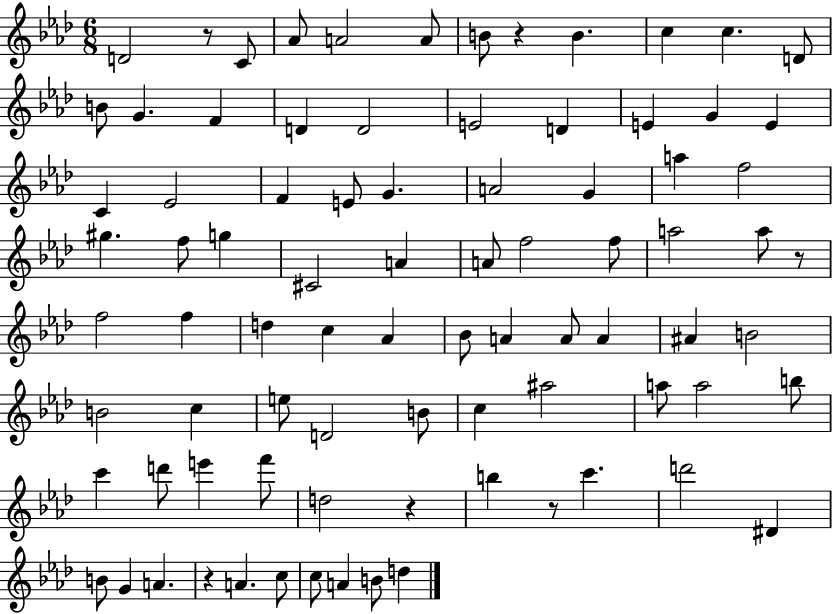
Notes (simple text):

D4/h R/e C4/e Ab4/e A4/h A4/e B4/e R/q B4/q. C5/q C5/q. D4/e B4/e G4/q. F4/q D4/q D4/h E4/h D4/q E4/q G4/q E4/q C4/q Eb4/h F4/q E4/e G4/q. A4/h G4/q A5/q F5/h G#5/q. F5/e G5/q C#4/h A4/q A4/e F5/h F5/e A5/h A5/e R/e F5/h F5/q D5/q C5/q Ab4/q Bb4/e A4/q A4/e A4/q A#4/q B4/h B4/h C5/q E5/e D4/h B4/e C5/q A#5/h A5/e A5/h B5/e C6/q D6/e E6/q F6/e D5/h R/q B5/q R/e C6/q. D6/h D#4/q B4/e G4/q A4/q. R/q A4/q. C5/e C5/e A4/q B4/e D5/q